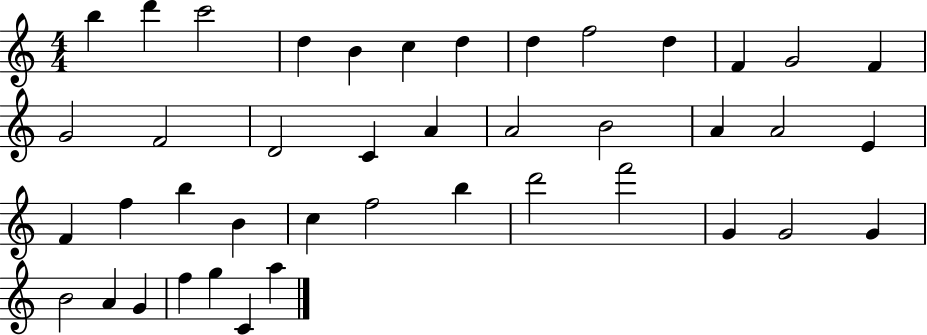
B5/q D6/q C6/h D5/q B4/q C5/q D5/q D5/q F5/h D5/q F4/q G4/h F4/q G4/h F4/h D4/h C4/q A4/q A4/h B4/h A4/q A4/h E4/q F4/q F5/q B5/q B4/q C5/q F5/h B5/q D6/h F6/h G4/q G4/h G4/q B4/h A4/q G4/q F5/q G5/q C4/q A5/q